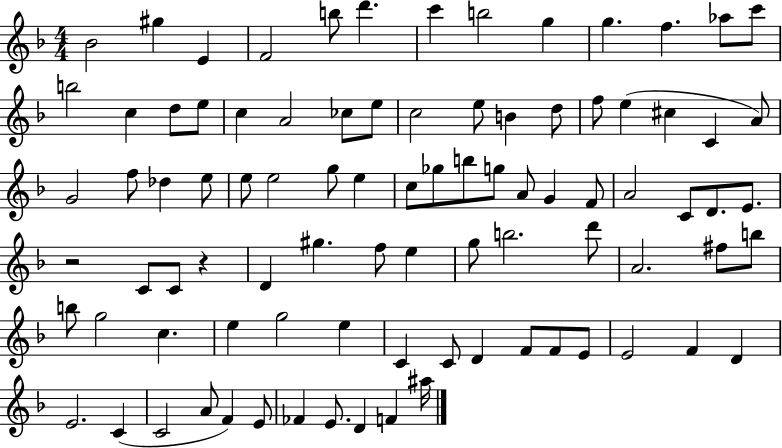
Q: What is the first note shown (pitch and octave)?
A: Bb4